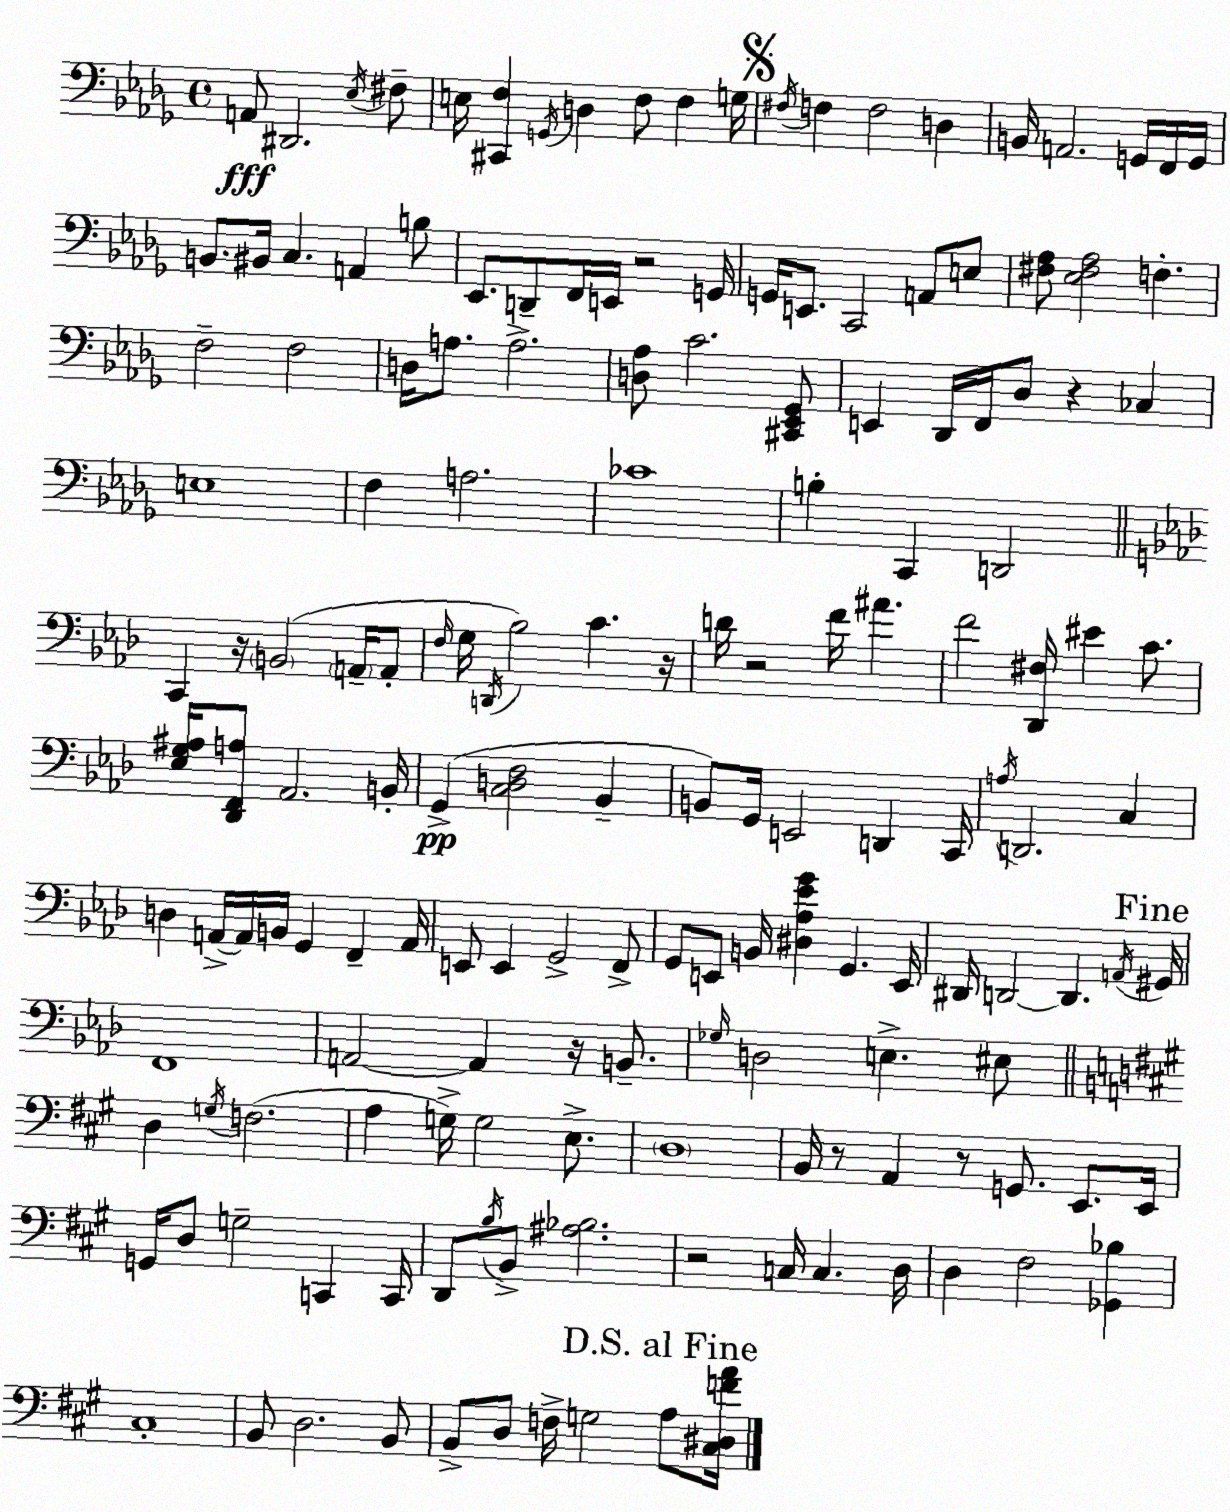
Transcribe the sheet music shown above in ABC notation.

X:1
T:
M:C
L:1/8
K:Bbm clef=bass
!fff!=A,, ^D,,6 {/E,/2} !tenuto!^F, | =E,/2 [^C,,F,]2 {/=G,,/2} =D,2 F, F,2 =G,/2 !segno!| {/^F,/2} =F,2 =F,4 =D,2 | =B,,/2 =A,,6 =G,,/2 F,,/2 =G,,/2 |
=B,,3/2 ^B,,/2 C,3 =A,,2 =B, | E,,3/2 !tenuto!=D,, F,,/2 =E,,/2 z4 =G,,/2 | =G,,/2 =E,,3/2 C,,4 =A,, =E, | [^F,A,] [E,^F,A,]4 .=F,3 |
!tenuto!F,4 F,4 | =D,/2 =A,3/2 !accent!=A,6 | [=D,A,] C6 [^C,,E,,G,,] | =E,,2 D,,/2 F,,/2 D, z2 _C,2 |
=E,8 | F,2 =A,6 | _C8 | .=B,2 C,,2 =D,,4 ||
K:Fm clef=bass
C,,2 z/2 (=B,,4 !tenuto!=A,,/2 .=A,, | {F,/2} G,/2 {/=D,,/2} B,4) C3 z/2 | =D/2 z4 F/2 ^A3 | F4 [D,,^F,]/2 ^E2 C3/2 |
[E,G,^A,]/2 [D,,F,,=A,] _A,,6 .=B,,/2 | (!pp!!accent!G,,2 [C,=D,F,]4 !tenuto!B,,2 | =B,,) G,,/2 =E,,4 =D,,2 C,,/2 | {/=A,/2} =D,,6 C,2 |
=D,2 !accent!=A,,/2- =A,,/2 =B,,/2 G,,2 !tenuto!F,,2 =A,,/2 | =E,, =E,,2 !accent!G,,4 !accent!F,, | G,, =E,, =B,,/2 [^D,A,_EG]2 G,,3 =E,,/2 | ^D,,/2 =D,,4- =D,,3 {/=A,,/2} ^G,,/2 "^Fine"|
F,,8 | =A,,4- =A,,2 z/2 !tenuto!=B,,3/2 | {_G,/2} =D,4 !accent!=E,3 ^E, ||
K:A clef=bass
D,2 {/=G,/2} (=F,6 | A,2 !accent!=G,/2) =G,4 !accent!E,3/2 | D,8 | B,,/2 z A,,2 z =G,,3/2 E,,3/2 E,,/2 |
=G,,/2 D, !tenuto!=G,4 =C,,2 =C,,/2 | D,, {/B,/2} !accent!B,, [^A,_B,]6 | z4 =C,/2 =C,3 D,/2 | D,2 F,4 [_G,,_B,]2 |
.C,8 | B,, D,6 B,, | !accent!B,, D, !accent!=F,/2 =G,4 A, [C,^D,=FA]/2 "^D.S. al Fine"|]